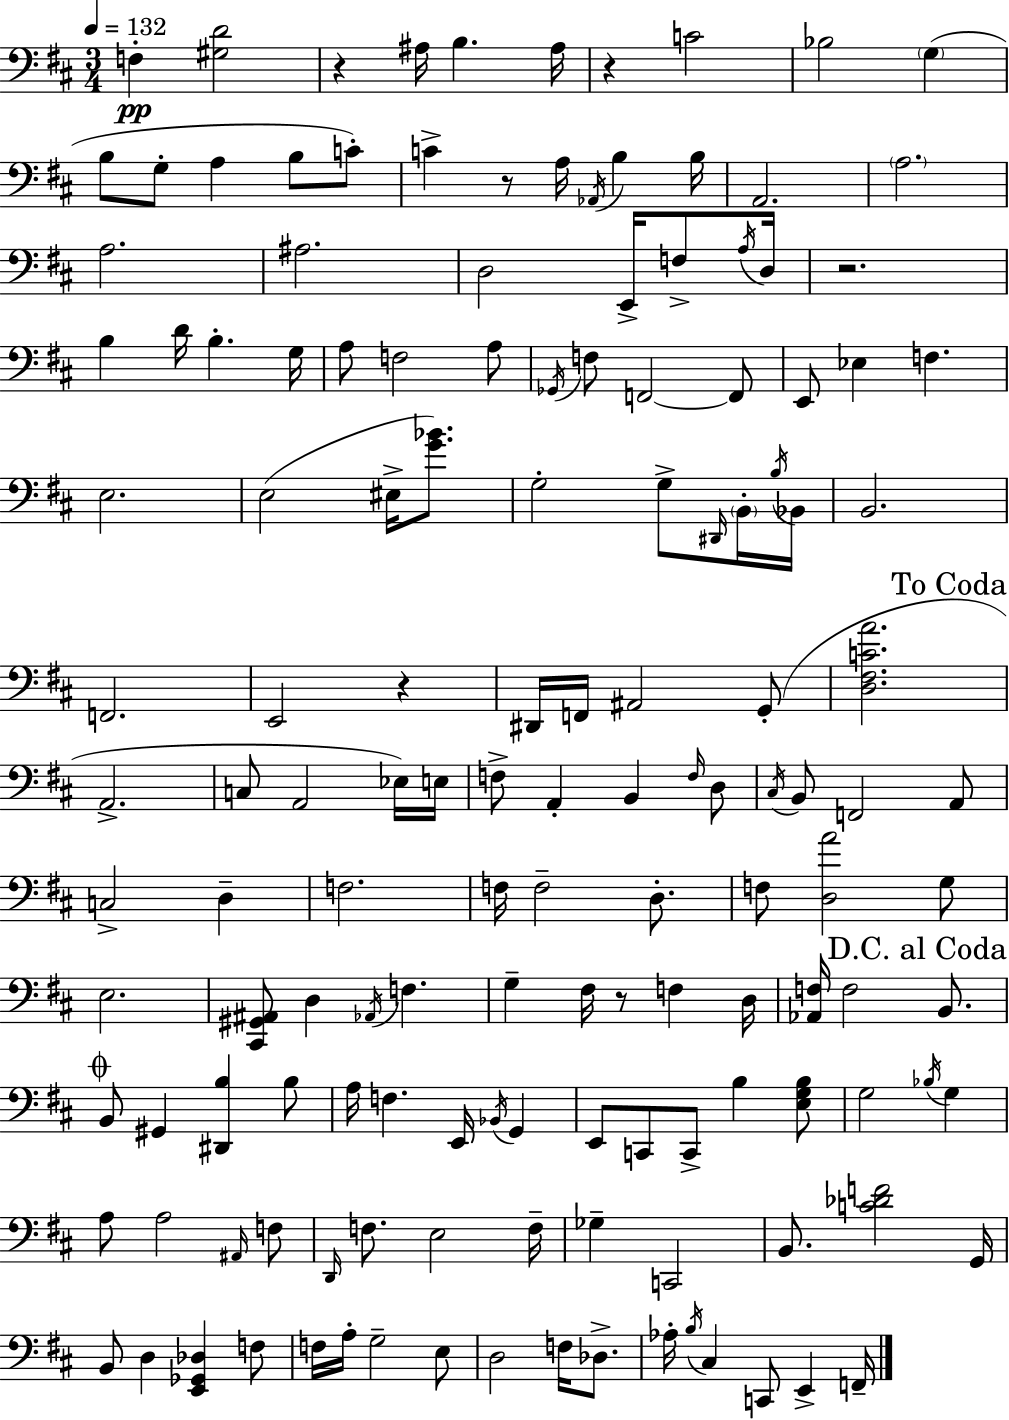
{
  \clef bass
  \numericTimeSignature
  \time 3/4
  \key d \major
  \tempo 4 = 132
  f4-.\pp <gis d'>2 | r4 ais16 b4. ais16 | r4 c'2 | bes2 \parenthesize g4( | \break b8 g8-. a4 b8 c'8-.) | c'4-> r8 a16 \acciaccatura { aes,16 } b4 b16 | a,2. | \parenthesize a2. | \break a2. | ais2. | d2 e,16-> f8-> \acciaccatura { a16 } d16 | r2. | \break b4 d'16 b4.-. g16 | a8 f2 a8 | \acciaccatura { ges,16 } f8 f,2~ f,8 | e,8 ees4 f4. | \break e2. | e2( eis16-> <g' bes'>8.) | g2-. g8-> \grace { dis,16 } \parenthesize b,16-. \acciaccatura { b16 } bes,16 | b,2. | \break f,2. | e,2 r4 | dis,16 f,16 ais,2 g,8-.( | <d fis c' a'>2. | \break \once \override Score.RehearsalMark.break-visibility = #begin-of-line-invisible \once \override Score.RehearsalMark.self-alignment-X = #RIGHT \mark "To Coda" a,2.-> | c8 a,2 ees16) e16 | f8-> a,4-. b,4 \grace { f16 } d8 | \acciaccatura { cis16 } b,8 f,2 a,8 | \break c2-> d4-- | f2. | f16 f2-- d8.-. | f8 <d a'>2 g8 | \break e2. | <cis, gis, ais,>8 d4 \acciaccatura { aes,16 } f4. | g4-- fis16 r8 f4 d16 | <aes, f>16 f2 b,8. | \break \once \override Score.RehearsalMark.break-visibility = #begin-of-line-invisible \once \override Score.RehearsalMark.self-alignment-X = #RIGHT \mark "D.C. al Coda" <>^\markup { \musicglyph "scripts.coda" } b,8 gis,4 <dis, b>4 b8 | a16 f4. e,16 \acciaccatura { bes,16 } g,4 | e,8 c,8 c,8-> b4 <e g b>8 | g2 \acciaccatura { bes16 } g4 | \break a8 a2 \grace { ais,16 } f8 | \grace { d,16 } f8. e2 f16-- | ges4-- c,2 | b,8. <c' des' f'>2 g,16 | \break b,8 d4 <e, ges, des>4 f8 | f16 a16-. g2-- e8 | d2 f16 des8.-> | aes16-. \acciaccatura { b16 } cis4 c,8 e,4-> f,16-- | \break \bar "|."
}